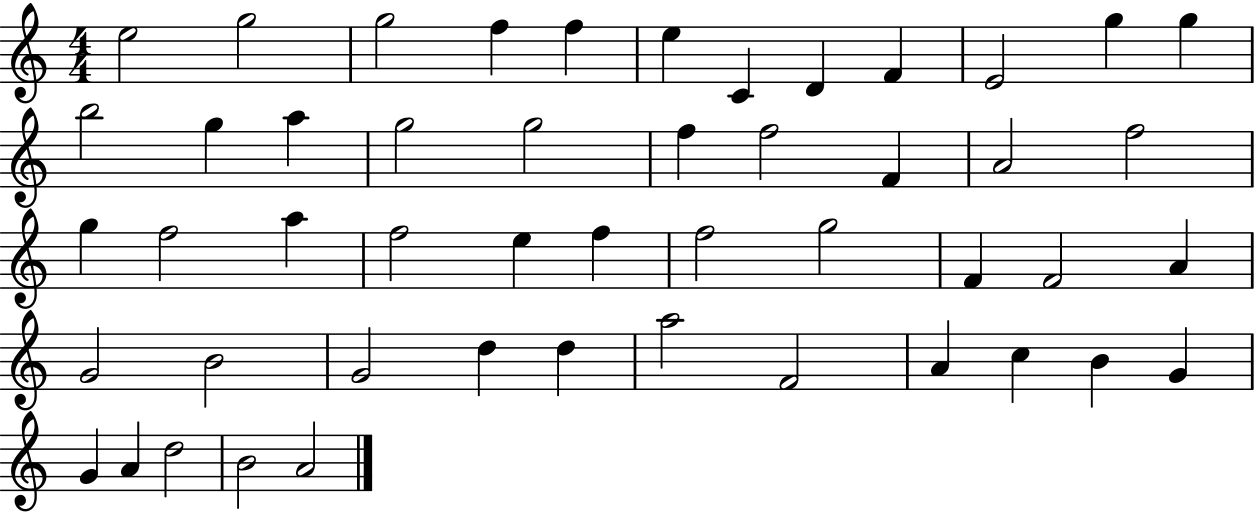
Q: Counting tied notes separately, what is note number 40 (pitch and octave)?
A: F4